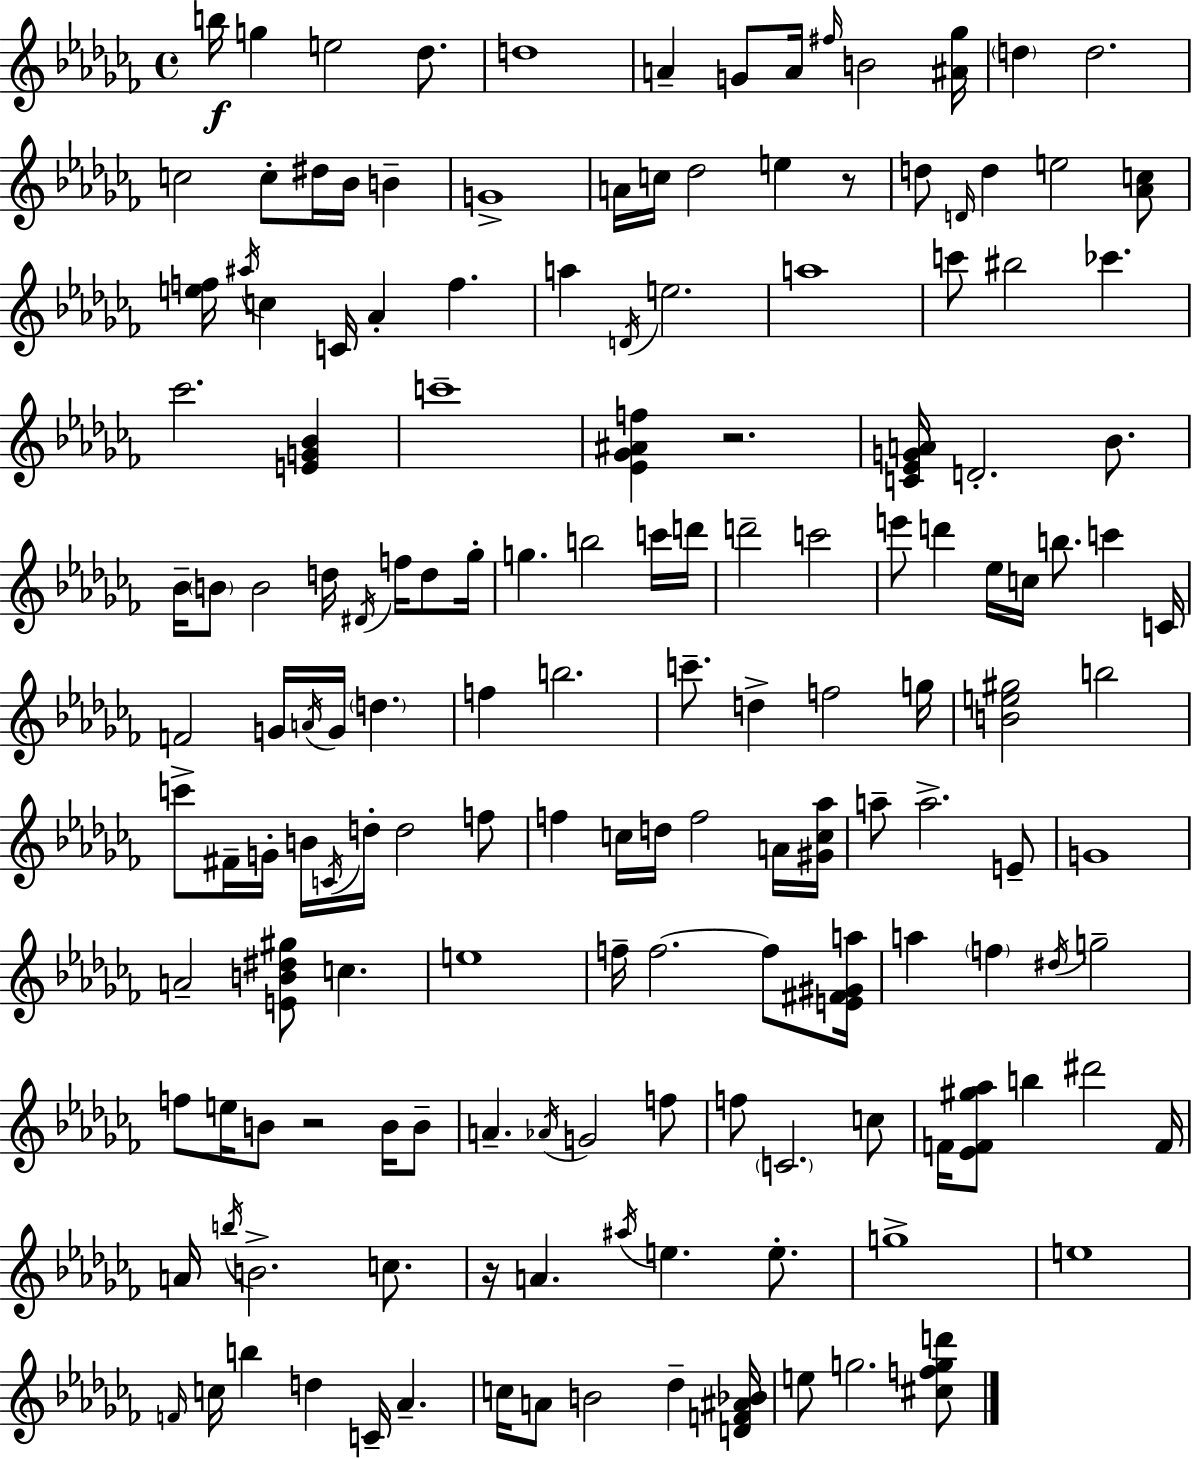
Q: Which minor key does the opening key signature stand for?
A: Ab minor